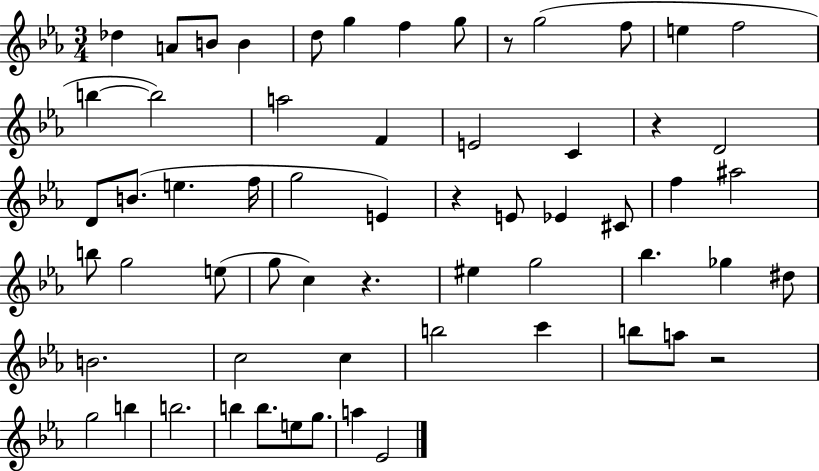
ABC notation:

X:1
T:
M:3/4
L:1/8
K:Eb
_d2 =A =B =B2 | d g2 f2 g | z (g4 f | =e2 f4 |
=b2- =b4) | =a4 F2 | =E4 C2 | z2 D4 |
D (=B3/2 =e3 f/2 | g4 =E2) | z2 =E _E2 ^C | f2 ^a4 |
=b g4 (=e | g c2) z3 | ^e2 g4 | b3 _g2 ^d |
=B6 | c4 c2 | =b4 c'2 | =b =a z4 |
g4 =b2 | =b6 | =b2 =b3/2 =e g3/2 | =a2 E4 |]